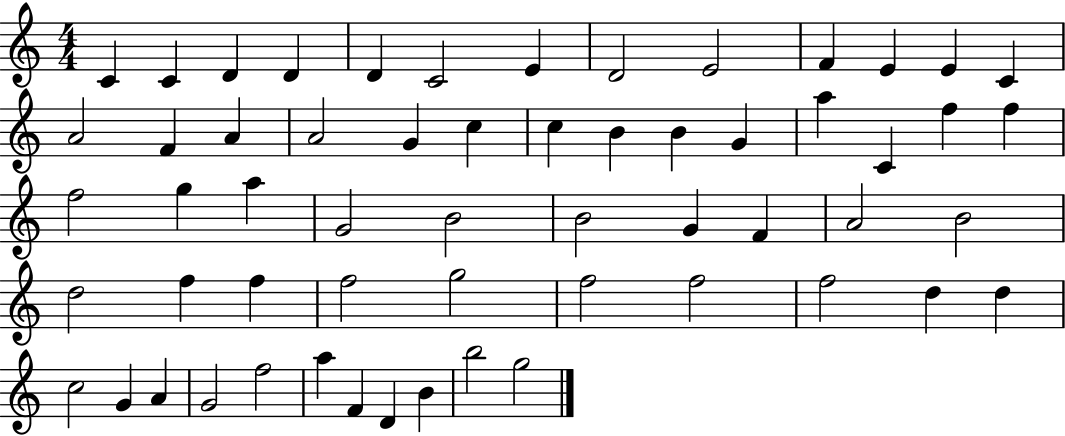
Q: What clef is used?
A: treble